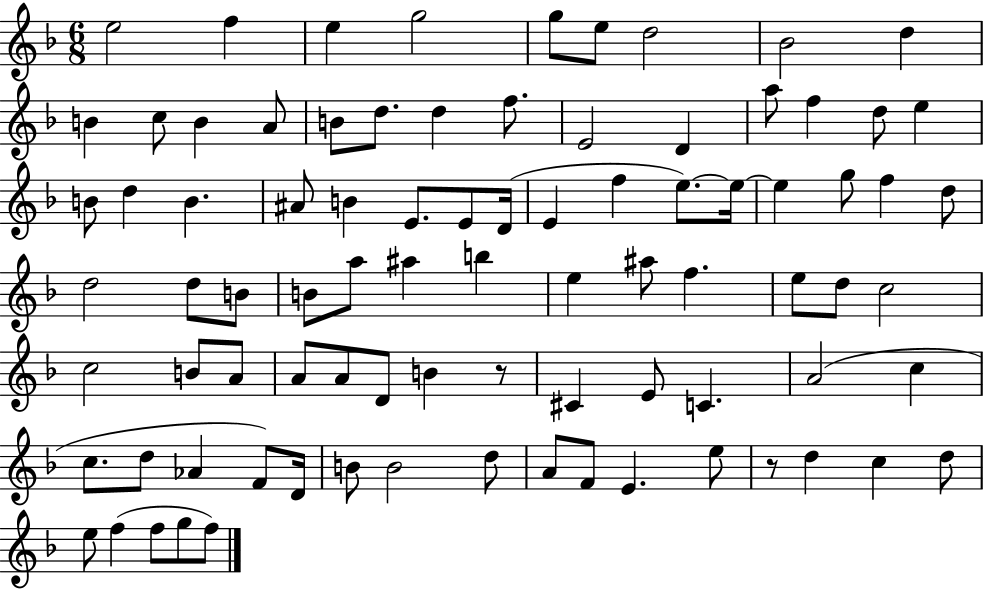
X:1
T:
M:6/8
L:1/8
K:F
e4 f2 | e2 g4 | g e d4 | B4 d2 |
=B2 c =B2 A | =B d3/2 d2 f3/2 | E4 D2 | a f2 d e2 |
=B d2 =B3 | ^A =B2 E3/2 E (D/2 | E2 f2 e3/2-) e/2- | e2 g f2 d |
d4 d =B | =B a ^a2 =b2 | e2 ^a f3 | e d c4 |
c4 =B A | A A D =B2 z | ^C2 E =C3 | (A4 c2 |
c3/2 d _A2 F) D/2 | =B =B4 d | A F E3 e | z d2 c2 d |
e (f2 f g f) |]